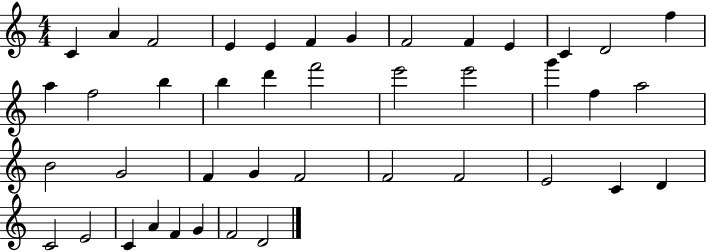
C4/q A4/q F4/h E4/q E4/q F4/q G4/q F4/h F4/q E4/q C4/q D4/h F5/q A5/q F5/h B5/q B5/q D6/q F6/h E6/h E6/h G6/q F5/q A5/h B4/h G4/h F4/q G4/q F4/h F4/h F4/h E4/h C4/q D4/q C4/h E4/h C4/q A4/q F4/q G4/q F4/h D4/h